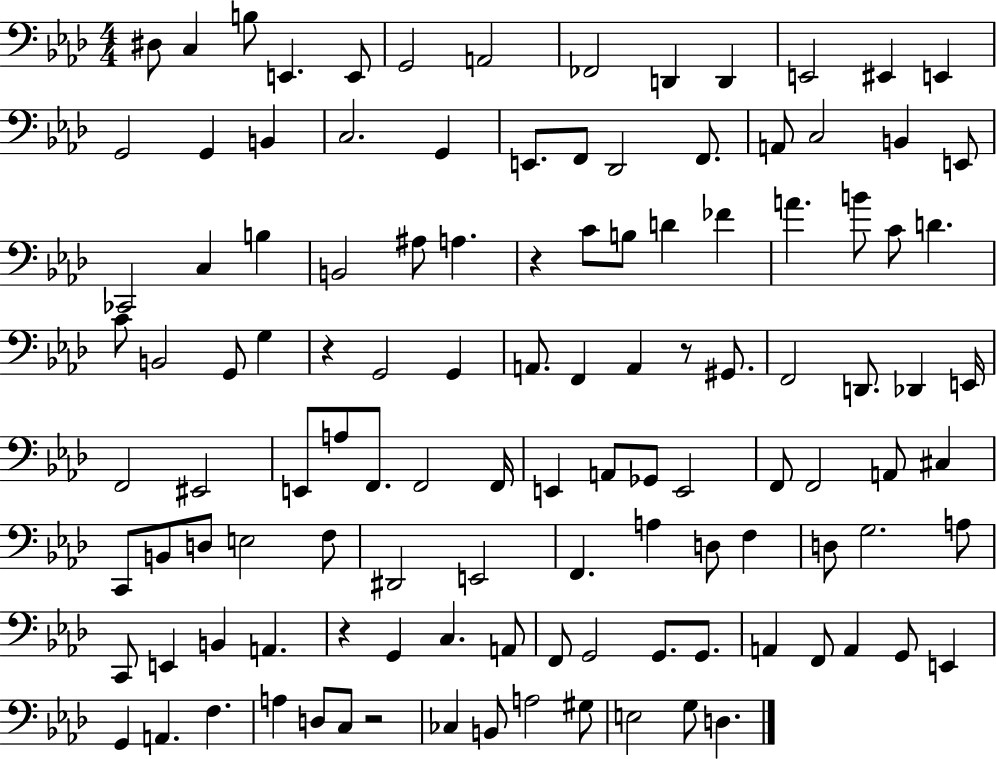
X:1
T:
M:4/4
L:1/8
K:Ab clef=bass
^D, C,2 =B, =E,,3 =E,, | G,,4 =A,,4 | _F,,4 =D,,2 =D,,2 | =E,,4 ^E,,2 =E,,2 |
G,,4 G,,2 =B,,2 | C,6 G,,2 | =E,,3/2 F,, D,,4 F,,3/2 | =A,, C,4 =B,,2 =E,, |
_C,,4 =C,2 =B,2 | =B,,4 ^A, =A,3 | z2 C =B, =D2 _F2 | =A3 =B C =D3 |
C =B,,4 G,, G,2 | z2 G,,4 G,,2 | =A,,3/2 F,,2 =A,,2 z ^G,,3/2 | F,,4 =D,,3/2 _D,,2 =E,,/2 |
F,,4 ^E,,4 | =E,, =A, F,,3/2 F,,4 F,,/2 | =E,,2 =A,, _G,, =E,,4 | F,, F,,4 =A,, ^C,2 |
C,, =B,, =D, =E,4 F, | ^D,,4 =E,,4 | F,,3 =A,2 =D, F,2 | =D, G,6 =A, |
C,, =E,,2 =B,,2 =A,,3 | z2 G,,2 C,3 =A,, | F,, G,,4 G,,3/2 G,,3/2 | =A,,2 F,, =A,,2 G,, =E,,2 |
G,,2 =A,,3 F,3 | =A,2 =D, C, z4 | _C,2 =B,, =A,4 ^G, | =E,4 G, =D,3 |]